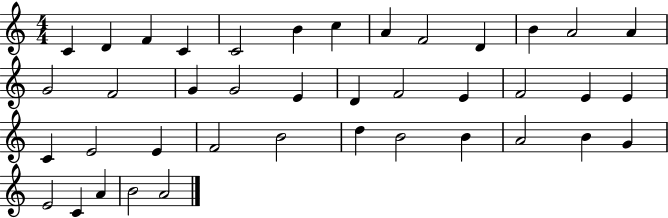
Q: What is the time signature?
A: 4/4